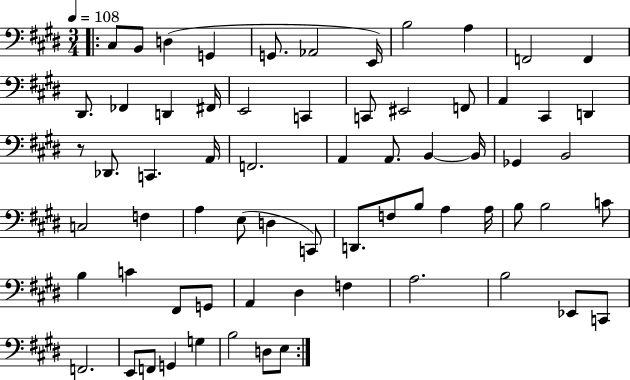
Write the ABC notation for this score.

X:1
T:
M:3/4
L:1/8
Q:1/4=108
K:E clef=bass
|: C, B,, (=D,2 =G,,2 | =G,,3/2 _A,,4 E,,/2) | B,4 A,2 | =F,,4 =F,,2 |
D,,3/2 _F,,2 =D,,2 ^F,,/2 | E,,4 =C,,2 | =C,, ^E,,4 =F,, | A,,2 C,,2 =D,,2 |
z _D,,3/2 =C,,3 A,,/2 | =F,,6 | A,,2 A,,3/2 B,,2- B,,/2 | _G,,2 B,,4 |
=C,4 =F,2 | A,2 (E, =D,2 =C,,) | =D,,3/2 =F, B, A,2 A,/2 | B, B,4 =C |
B,2 =C2 F,, =G,, | A,,2 D,2 =F,2 | A,6 | B,4 _E,, =C,, |
=F,,6 | E,, =F,, =G,,2 =G,2 | B,4 =D, E, :|